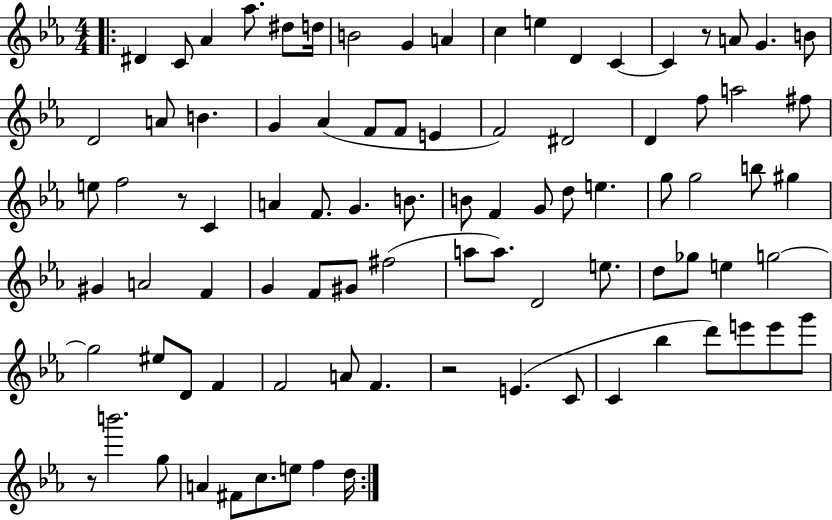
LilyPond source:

{
  \clef treble
  \numericTimeSignature
  \time 4/4
  \key ees \major
  \repeat volta 2 { \bar ".|:" dis'4 c'8 aes'4 aes''8. dis''8 d''16 | b'2 g'4 a'4 | c''4 e''4 d'4 c'4~ | c'4 r8 a'8 g'4. b'8 | \break d'2 a'8 b'4. | g'4 aes'4( f'8 f'8 e'4 | f'2) dis'2 | d'4 f''8 a''2 fis''8 | \break e''8 f''2 r8 c'4 | a'4 f'8. g'4. b'8. | b'8 f'4 g'8 d''8 e''4. | g''8 g''2 b''8 gis''4 | \break gis'4 a'2 f'4 | g'4 f'8 gis'8 fis''2( | a''8 a''8.) d'2 e''8. | d''8 ges''8 e''4 g''2~ | \break g''2 eis''8 d'8 f'4 | f'2 a'8 f'4. | r2 e'4.( c'8 | c'4 bes''4 d'''8) e'''8 e'''8 g'''8 | \break r8 b'''2. g''8 | a'4 fis'8 c''8. e''8 f''4 d''16 | }
}